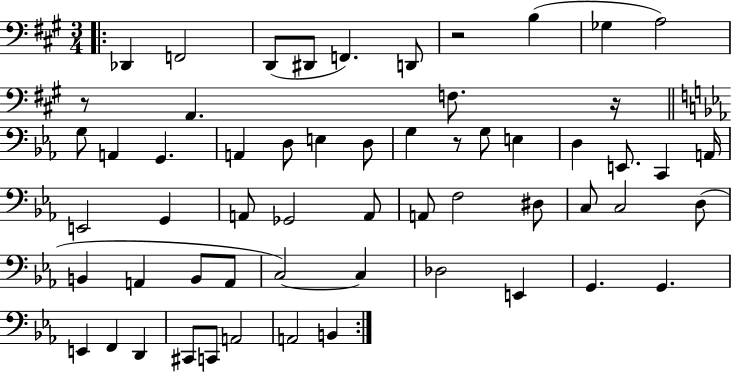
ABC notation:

X:1
T:
M:3/4
L:1/8
K:A clef=bass
|: _D,,2 =F,,4 | (D,, ^D,, =F,,3) =D,, | z4 (B,2 | _G,2 A,4) |
z A,,3 =F,3/2 z/2 ||
K:Cm clef=bass
G, =A,,2 G,,3 | =A,,2 D, =E,2 D, | G,2 z G, =E,2 | D,2 =E,,3/2 C,,2 =A,,/2 |
=E,,4 G,,2 | =A,, _G,,4 =A,, | =A,, F,4 ^D, | C, C,4 (D, |
=B,,2 =A,,2 =B,, =A,, | C,4-) C,2 | _D,4 =E,,2 | G,,3 G,,3 |
=E,,2 F,,2 D,,2 | ^C,, =C,, =A,,4 | =A,,4 =B,,2 :|